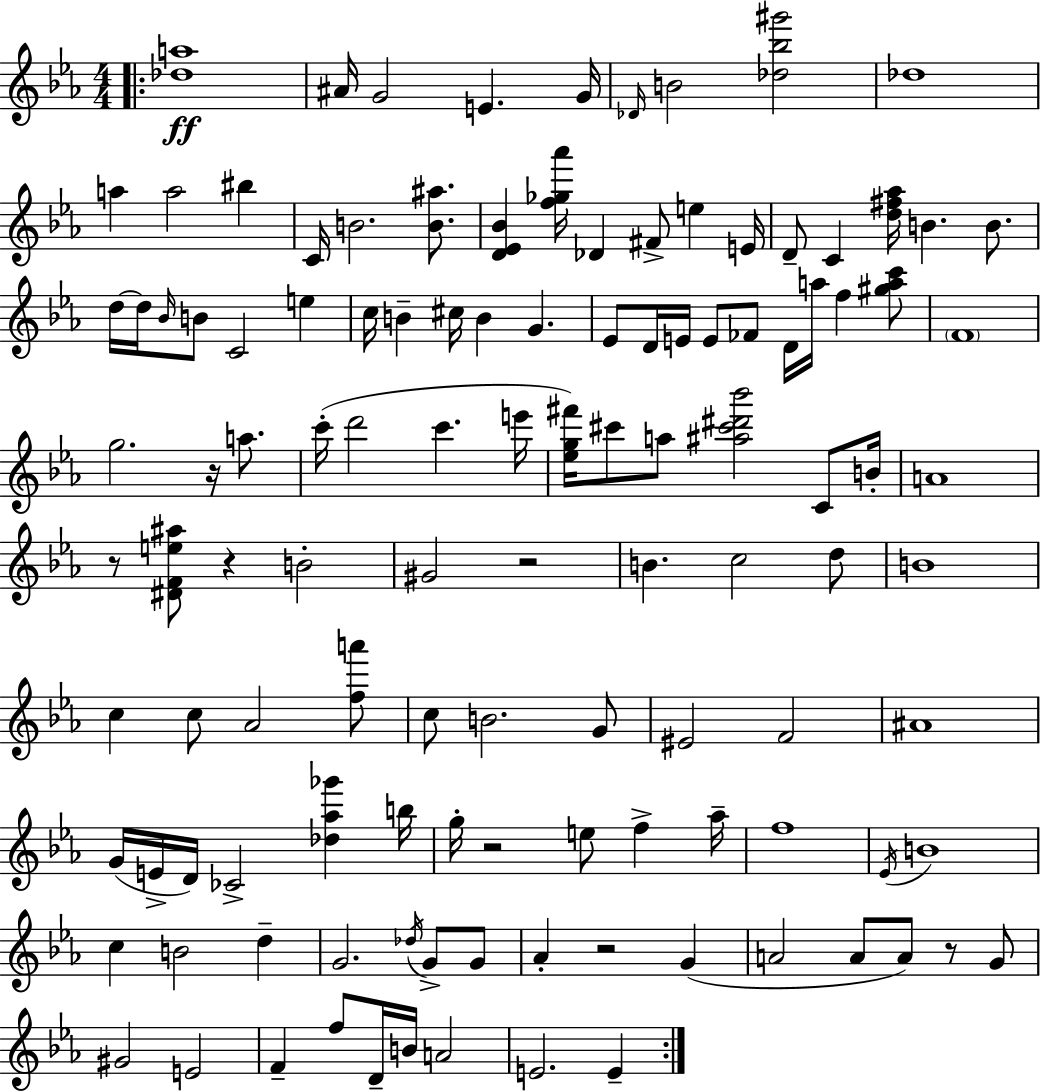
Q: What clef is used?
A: treble